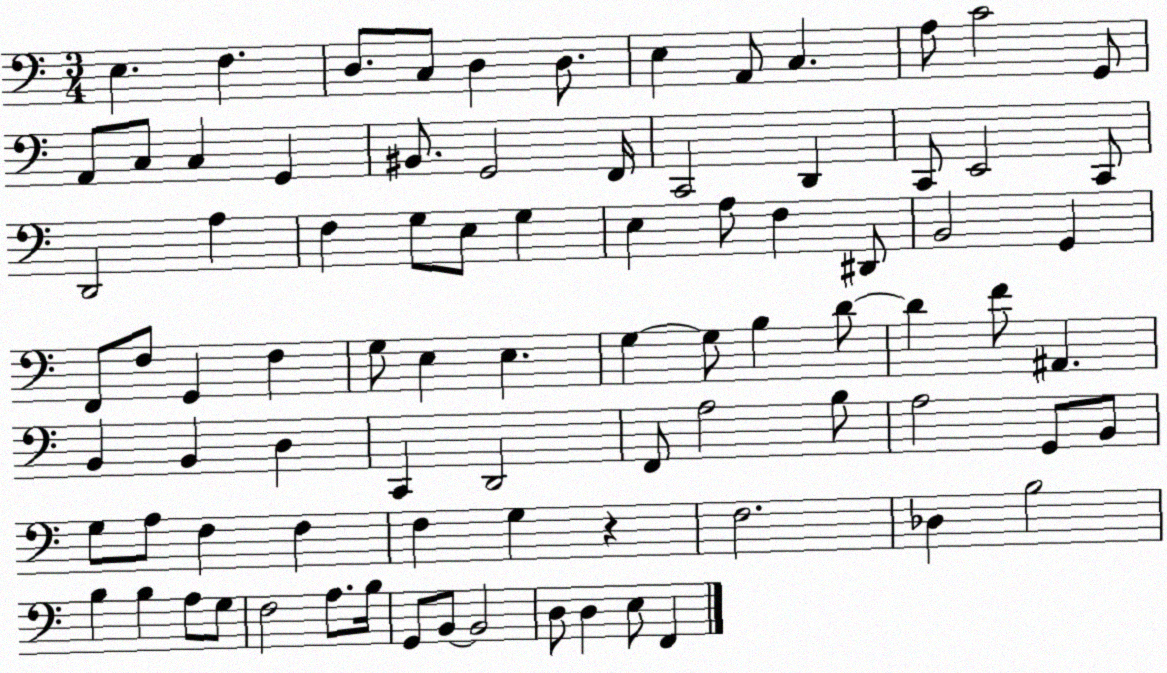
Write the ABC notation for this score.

X:1
T:
M:3/4
L:1/8
K:C clef=bass
E,3 F,3 | D,3/2 C, D,2 D,3/2 | E,2 A,, C,3 | A, C4 G,, |
A,, C, C,2 G,,2 | ^B,,3/2 G,,4 F,,/2 | C,,4 D,,2 | C,, E,,4 C,, |
D,,4 A,2 | F,2 G, E, G,2 | E,2 A, F,2 ^D,, | B,,4 G,,2 |
F,, F, G,,2 F,2 | G, E,2 E,3 | G,2- G, B,2 D- | D2 F ^A,,3 |
B,,2 B,,2 D,2 | C,,2 D,,4 | F,, A,4 B, | A,4 G,, B,, |
G, A, F,2 F,2 | F,2 G,2 z2 | F,6 | _D,2 B,4 |
B,2 B,2 A, G, | F,4 A,3/2 B,/2 | G,, B,,- B,,4 | D, D,2 E, F,,2 |]